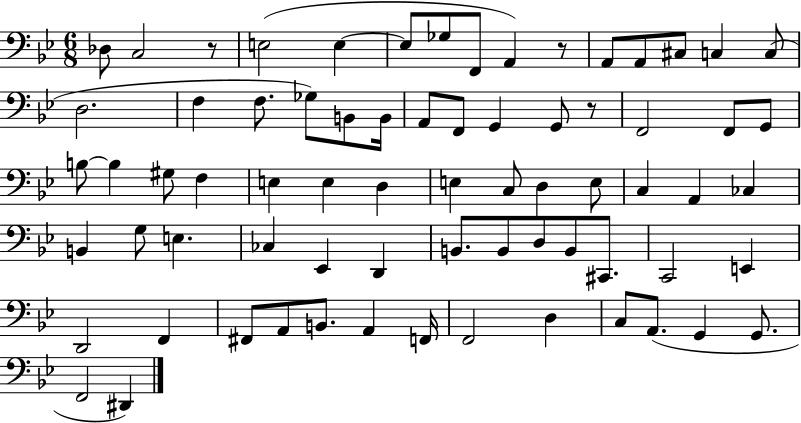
Db3/e C3/h R/e E3/h E3/q E3/e Gb3/e F2/e A2/q R/e A2/e A2/e C#3/e C3/q C3/e D3/h. F3/q F3/e. Gb3/e B2/e B2/s A2/e F2/e G2/q G2/e R/e F2/h F2/e G2/e B3/e B3/q G#3/e F3/q E3/q E3/q D3/q E3/q C3/e D3/q E3/e C3/q A2/q Cb3/q B2/q G3/e E3/q. Cb3/q Eb2/q D2/q B2/e. B2/e D3/e B2/e C#2/e. C2/h E2/q D2/h F2/q F#2/e A2/e B2/e. A2/q F2/s F2/h D3/q C3/e A2/e. G2/q G2/e. F2/h D#2/q